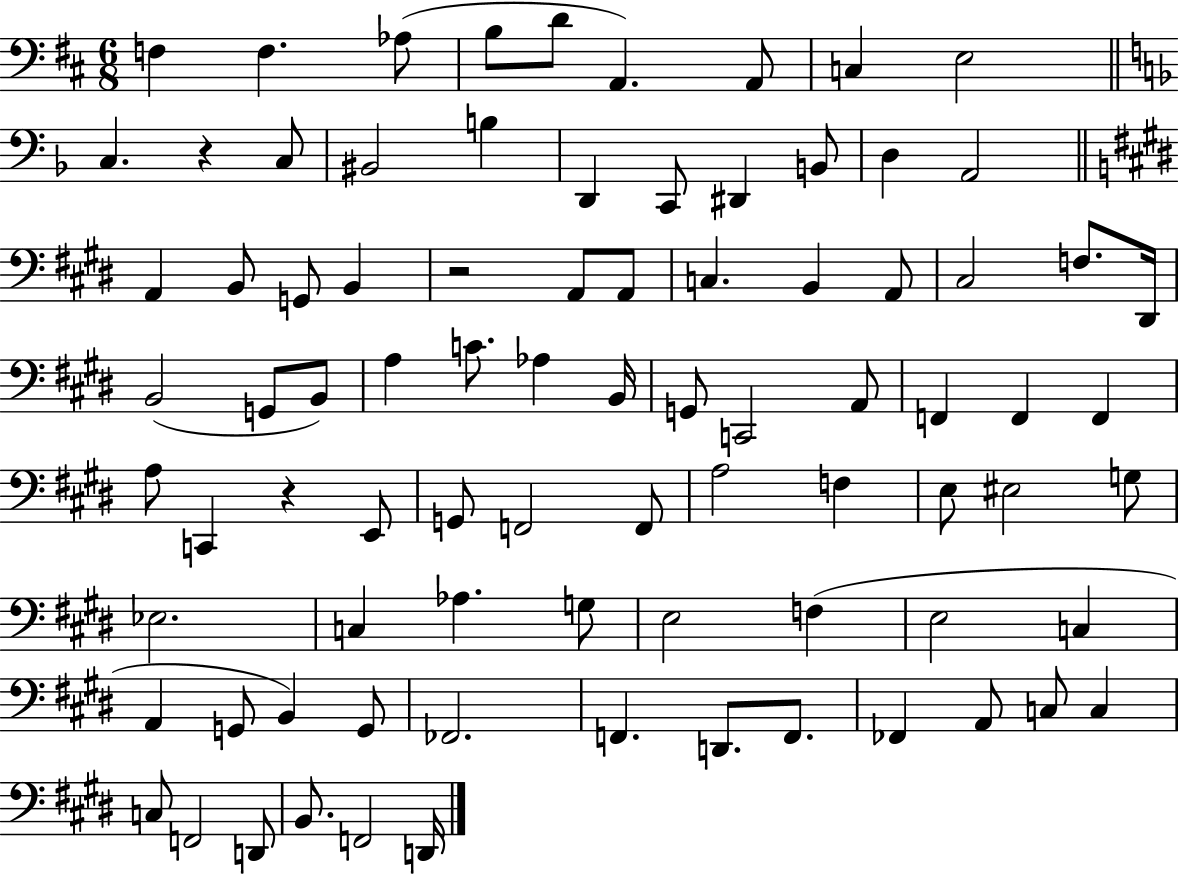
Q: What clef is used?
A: bass